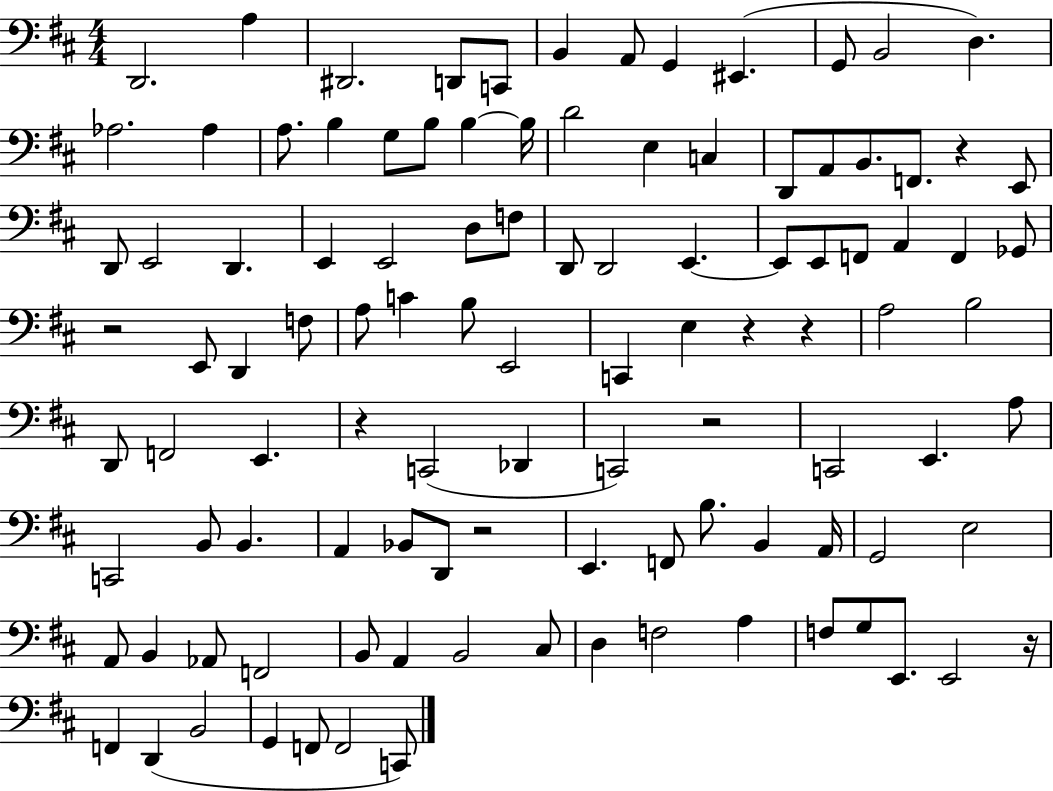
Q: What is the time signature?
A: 4/4